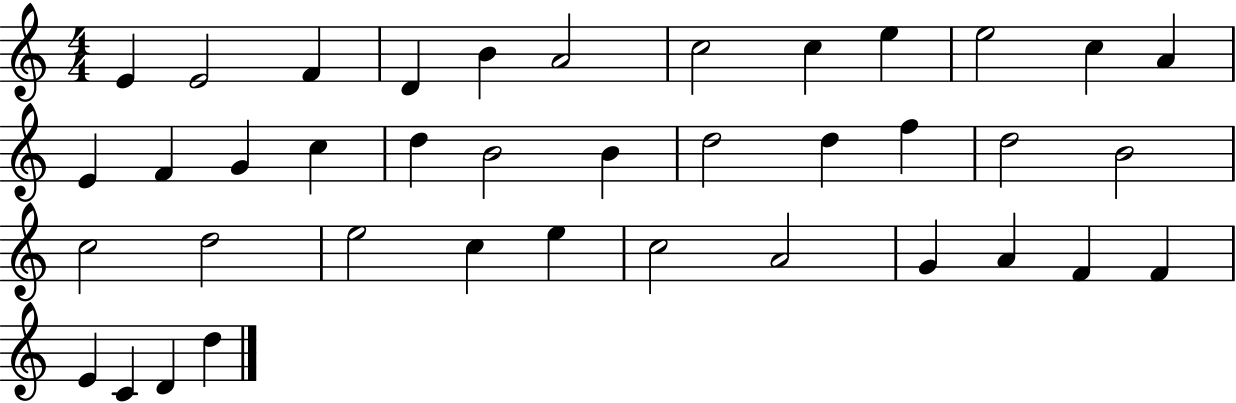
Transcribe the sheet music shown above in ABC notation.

X:1
T:
M:4/4
L:1/8
K:C
E2 E4 F2 | D2 B2 A4 | c4 c2 e2 | e4 c2 A2 |
E2 F2 G2 c2 | d2 B4 B2 | d4 d2 f2 | d4 B4 |
c4 d4 | e4 c2 e2 | c4 A4 | G2 A2 F2 F2 |
E2 C2 D2 d2 |]